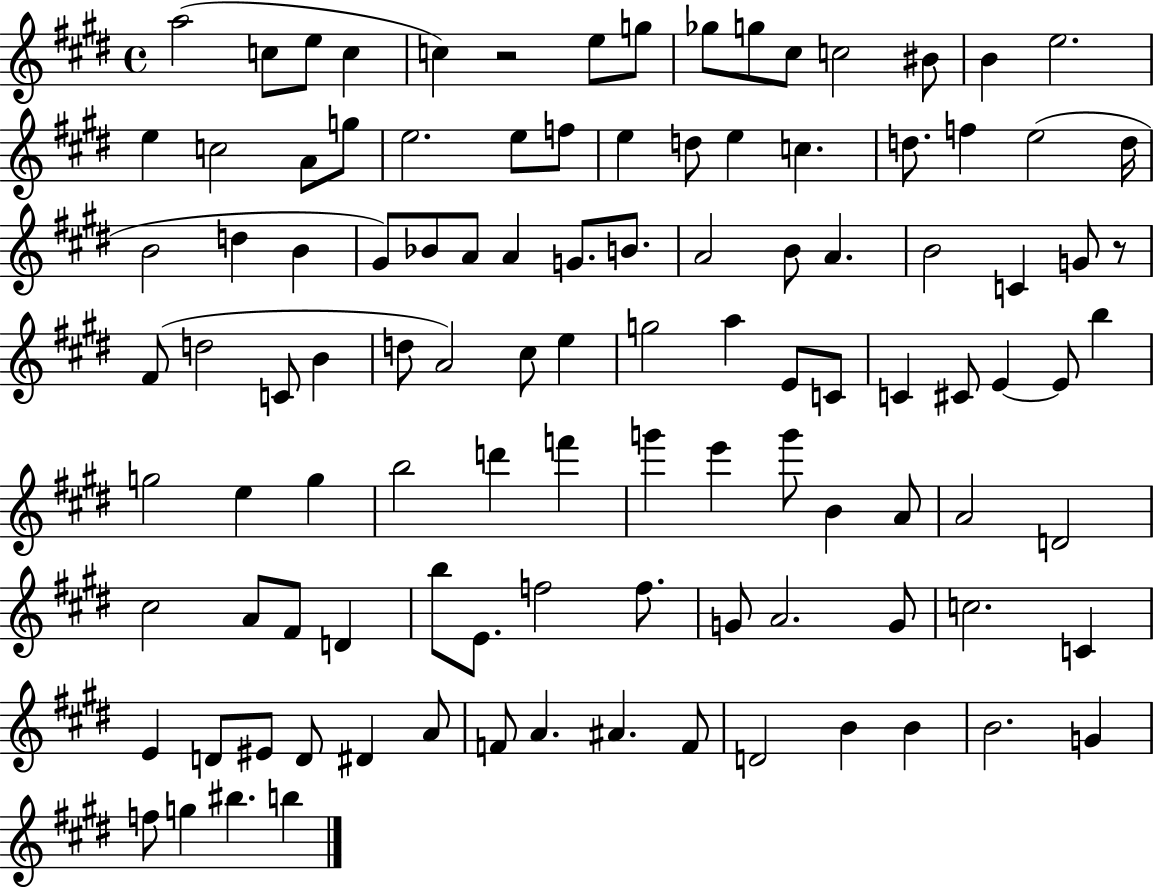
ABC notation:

X:1
T:
M:C
L:1/8
K:E
(a4 =c e =c2 | =c2) z4 e =g | _g =g c =c4 ^B | B2 e6 |
e2 =c4 A =g | e6 e =f | e2 =d e2 =c3 | =d3/2 =f2 (e4 =d/2 |
B4 =d2 B2 | G) _B A A2 =G3/2 =B3/2 | A4 B A3 | B4 =C2 =G z |
(F =d4 =C B2 | =d A4) c e2 | =g4 a2 E =C | =C2 ^C E2- E b2 |
=g4 e2 =g2 | b4 =d'2 =f'2 | =g'2 e'2 =g' B2 A | A4 =D4 |
c4 A F =D2 | b E3/2 =f4 =f3/2 | =G A6 =G | =c6 =C2 |
E2 =D ^E =D ^D2 A | =F A3 ^A3 =F | =D4 B2 B2 | B6 =G2 |
=f =g2 ^b3 =b2 |]